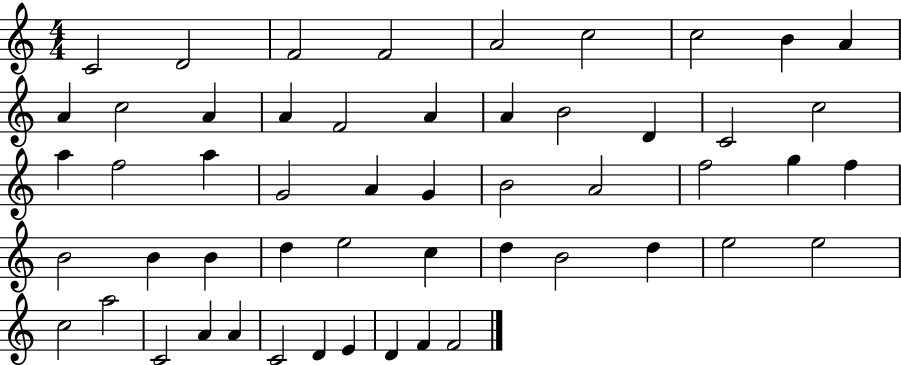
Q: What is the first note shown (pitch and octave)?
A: C4